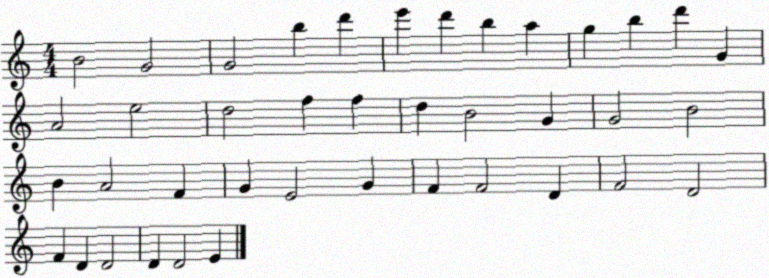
X:1
T:
M:4/4
L:1/8
K:C
B4 G4 | G4 b2 d'2 | e'2 d'2 b2 a2 | g2 b2 d'2 G2 |
A4 e4 | d4 f2 f2 | d2 B4 G2 | G4 B4 |
B2 A4 F2 | G2 E4 G2 | F2 F4 D2 | F4 D4 |
F2 D2 D4 | D2 D4 E2 |]